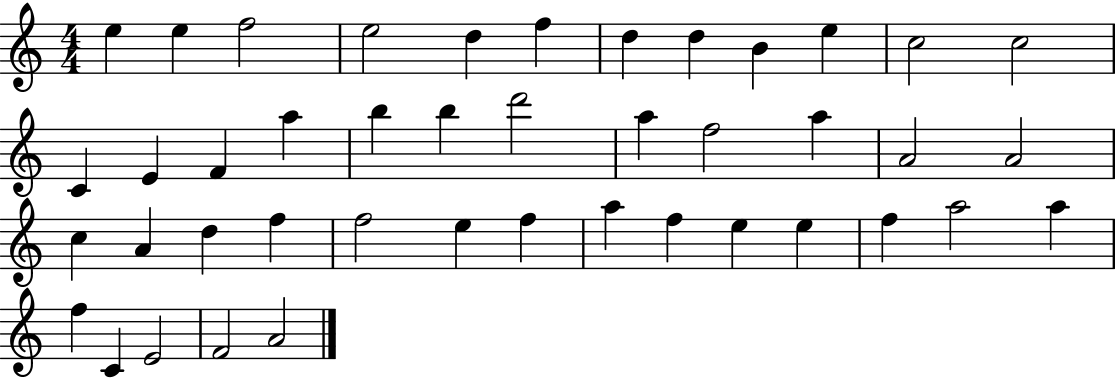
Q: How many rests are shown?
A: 0